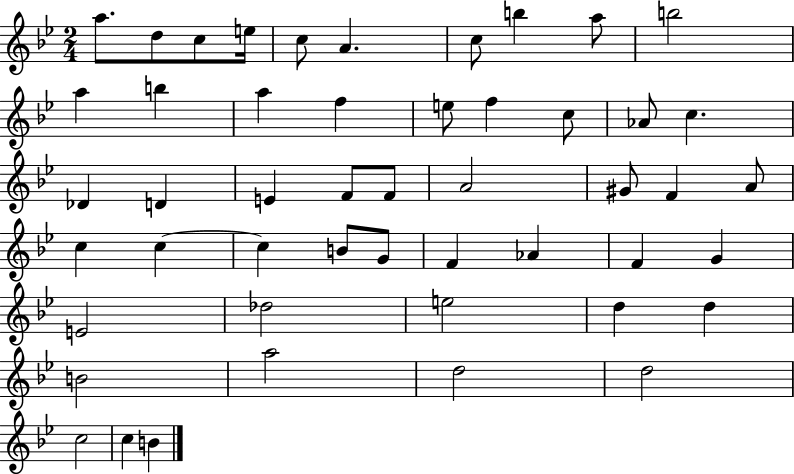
X:1
T:
M:2/4
L:1/8
K:Bb
a3/2 d c =e/2 | c A3 | c =b2 a | =b4 |
a2 =b2 | a2 f2 | =e f2 c | _A c3 |
_D2 =D2 | =E2 F F | A4 | ^G F2 A |
c2 c2- | c2 =B G | F2 _A2 | F2 G2 |
=E4 | _d4 | =e4 | d2 d2 |
=B4 | a4 | d4 | d4 |
c4 | c2 =B2 |]